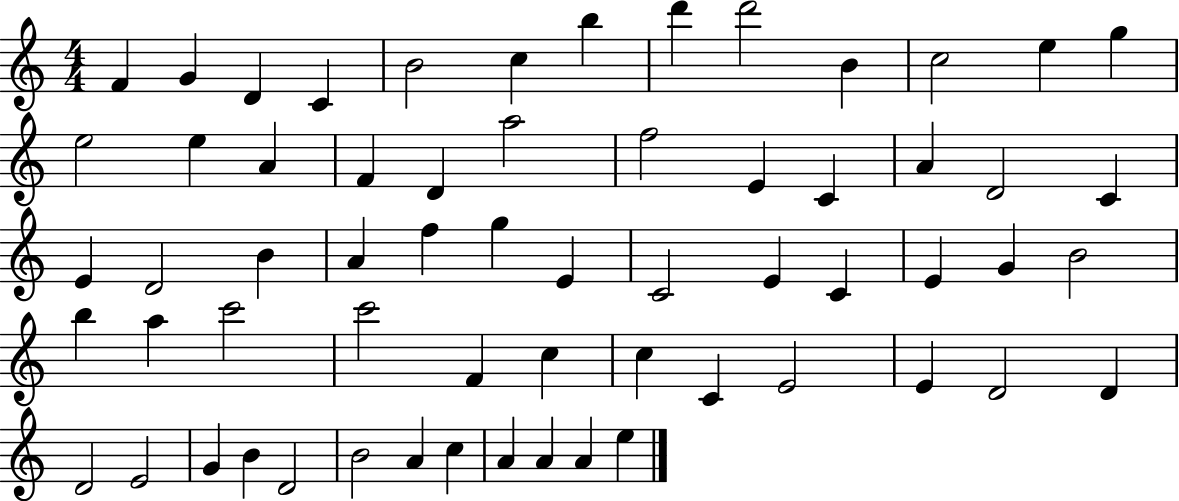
X:1
T:
M:4/4
L:1/8
K:C
F2 G2 D2 C2 | B4 c2 b2 | d'2 d'4 B2 | c4 e2 g2 |
e4 e2 A2 | F2 D2 a4 | f4 E2 C2 | A2 D4 C2 |
E2 D4 B2 | A2 f2 g2 E2 | C4 E2 C2 | E2 G2 B4 |
b2 a2 c'4 | c'4 F2 c2 | c2 C2 E4 | E2 D4 D2 |
D4 E4 | G2 B2 D4 | B4 A2 c2 | A2 A2 A2 e2 |]